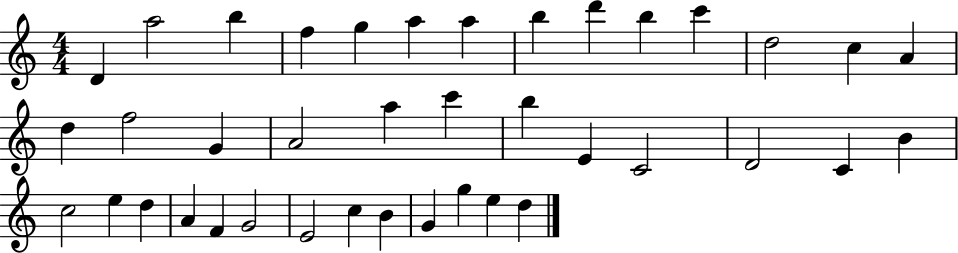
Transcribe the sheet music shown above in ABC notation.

X:1
T:
M:4/4
L:1/8
K:C
D2 a4 b2 | f2 g2 a2 a2 | b2 d'2 b2 c'2 | d4 c2 A2 |
d2 f4 G2 | A4 a2 c'2 | b2 E2 C4 | D4 C2 B2 |
c4 e2 d2 | A2 F2 G4 | E4 c2 B2 | G2 g2 e2 d2 |]